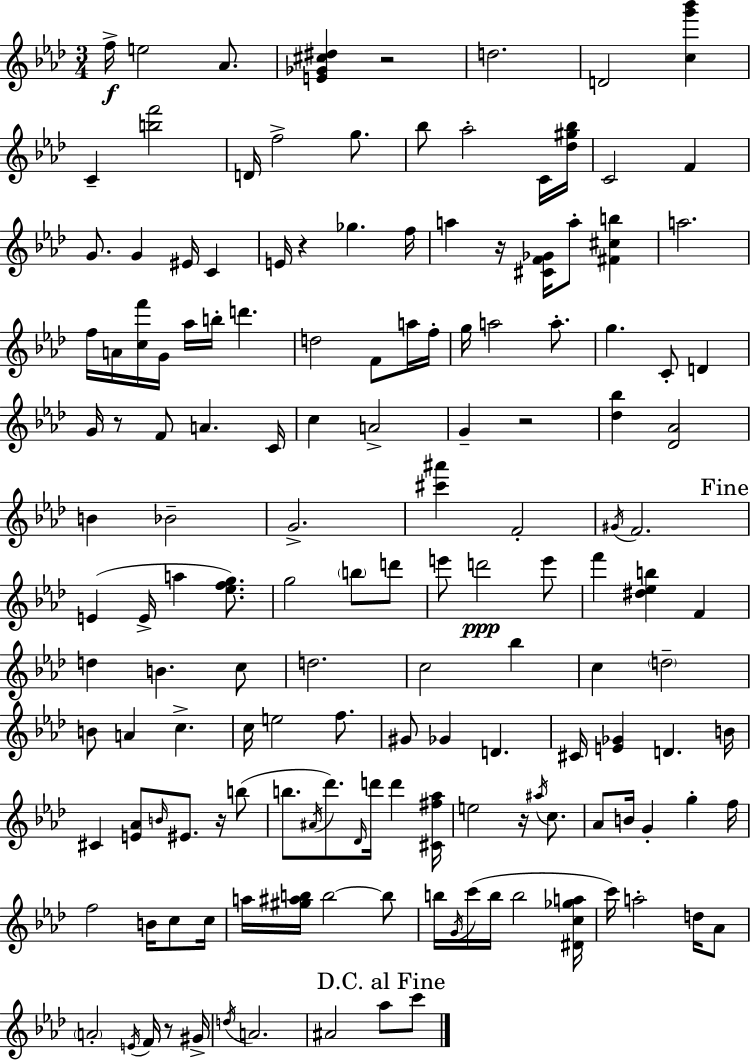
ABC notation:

X:1
T:
M:3/4
L:1/8
K:Ab
!f!!accent!f/2 =e4 A3/2 | [=E_G^c^d]2 z4 | =d6 | =D4 [cg'b']2 |
!tenuto!C2 [=bf']4 | =D/2 !accent!f4 g3/2 | b .a4 C/2 [d^gb]/2 | C4 F2 |
G3/2 G2 ^E/2 C2 | =E/2 z2 _g3 f/2 | =a2 z/2 [^CF_G]/2 .=a [^F^c=b]2 | =a6 |
f/2 =A/2 [cf']/2 G/2 _a/2 .=b/2 =d'3 | =d4 F =a/2 .f/2 | g/2 =a4 .=a3/2 | g3 .C =D2 |
G/2 z F =A3 C/2 | c2 !accent!=A4 | !tenuto!G2 z4 | [db]2 [DA]4 |
=B2 !tenuto!_B4 | !accent!G6 | [^c'^a']2 .F4 | {/^G/2} F6 "^Fine"|
(=E2 !accent!=E/2 =a2 [_efg]3/2) | g4 =b =d' | =e' !ppp!=d'4 =e' | f'2 [^de=b]2 F2 |
=d2 =B3 c | =d6 | c4 b2 | c2 !tenuto!=d4 |
=B =A2 !accent!c3 | c/2 =e4 f3/2 | ^G _G2 =D3 | ^C/2 [=E_G]2 =D3 =B/2 |
^C2 [=EA] {=B/2} ^E3/2 z/2 (=b | =b3/2 {/^A/2} d'3/2) {D/2} =d'/2 =d'2 [^C^f_a]/2 | =e4 z/2 {/^a/2} c3/2 | A =B/2 .G2 .g2 f/2 |
f4 =B/2 c c/2 | =a/2 [^g^a=b]/2 =b4- =b | =b/2 {/G/2} (c'/2 =b/2 =b4 [^Dc_g=a]/2 | c'/2) .=a4 =d/2 _A |
.=A4 {/=E/2} F/2 z !accent!^G/2 | {/=d/2} =A6 | ^A4 _a c' "^D.C. al Fine"|]